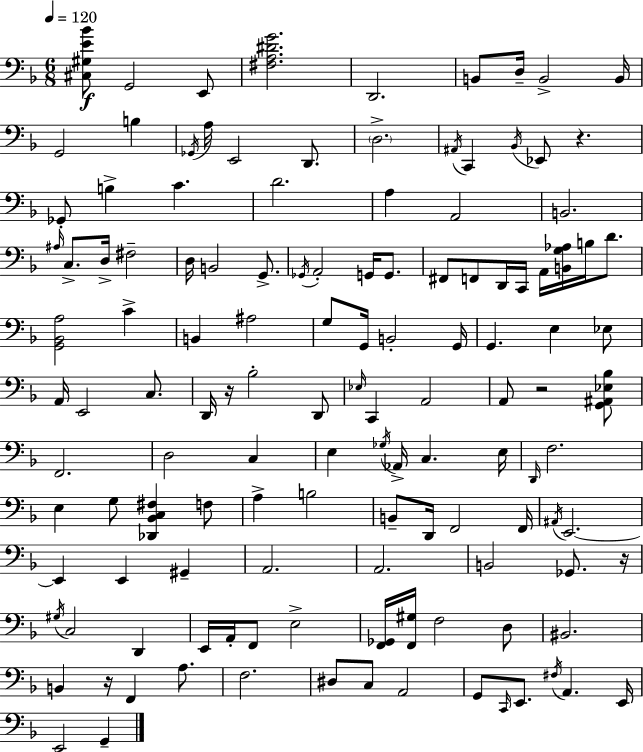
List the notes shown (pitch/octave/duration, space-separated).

[C#3,G#3,E4,Bb4]/e G2/h E2/e [F#3,A3,D#4,G4]/h. D2/h. B2/e D3/s B2/h B2/s G2/h B3/q {Gb2/s} A3/s E2/h D2/e. D3/h. {A#2/s} C2/q {Bb2/s} Eb2/e R/q. Gb2/e B3/q C4/q. D4/h. A3/q A2/h B2/h. {A#3/s} C3/e. D3/s F#3/h D3/s B2/h G2/e. {Gb2/s} A2/h G2/s G2/e. F#2/e F2/e D2/s C2/s A2/s [B2,G3,Ab3]/s B3/s D4/e. [G2,Bb2,A3]/h C4/q B2/q A#3/h G3/e G2/s B2/h G2/s G2/q. E3/q Eb3/e A2/s E2/h C3/e. D2/s R/s Bb3/h D2/e {Eb3/s} C2/q A2/h A2/e R/h [G2,A#2,Eb3,Bb3]/e F2/h. D3/h C3/q E3/q {Gb3/s} Ab2/s C3/q. E3/s {D2/s} F3/h. E3/q G3/e [Db2,Bb2,C3,F#3]/q F3/e A3/q B3/h B2/e D2/s F2/h F2/s {A#2/s} E2/h. E2/q E2/q G#2/q A2/h. A2/h. B2/h Gb2/e. R/s {G#3/s} C3/h D2/q E2/s A2/s F2/e E3/h [F2,Gb2]/s [F2,G#3]/s F3/h D3/e B#2/h. B2/q R/s F2/q A3/e. F3/h. D#3/e C3/e A2/h G2/e {C2/s} E2/e. {F#3/s} A2/q. E2/s E2/h G2/q